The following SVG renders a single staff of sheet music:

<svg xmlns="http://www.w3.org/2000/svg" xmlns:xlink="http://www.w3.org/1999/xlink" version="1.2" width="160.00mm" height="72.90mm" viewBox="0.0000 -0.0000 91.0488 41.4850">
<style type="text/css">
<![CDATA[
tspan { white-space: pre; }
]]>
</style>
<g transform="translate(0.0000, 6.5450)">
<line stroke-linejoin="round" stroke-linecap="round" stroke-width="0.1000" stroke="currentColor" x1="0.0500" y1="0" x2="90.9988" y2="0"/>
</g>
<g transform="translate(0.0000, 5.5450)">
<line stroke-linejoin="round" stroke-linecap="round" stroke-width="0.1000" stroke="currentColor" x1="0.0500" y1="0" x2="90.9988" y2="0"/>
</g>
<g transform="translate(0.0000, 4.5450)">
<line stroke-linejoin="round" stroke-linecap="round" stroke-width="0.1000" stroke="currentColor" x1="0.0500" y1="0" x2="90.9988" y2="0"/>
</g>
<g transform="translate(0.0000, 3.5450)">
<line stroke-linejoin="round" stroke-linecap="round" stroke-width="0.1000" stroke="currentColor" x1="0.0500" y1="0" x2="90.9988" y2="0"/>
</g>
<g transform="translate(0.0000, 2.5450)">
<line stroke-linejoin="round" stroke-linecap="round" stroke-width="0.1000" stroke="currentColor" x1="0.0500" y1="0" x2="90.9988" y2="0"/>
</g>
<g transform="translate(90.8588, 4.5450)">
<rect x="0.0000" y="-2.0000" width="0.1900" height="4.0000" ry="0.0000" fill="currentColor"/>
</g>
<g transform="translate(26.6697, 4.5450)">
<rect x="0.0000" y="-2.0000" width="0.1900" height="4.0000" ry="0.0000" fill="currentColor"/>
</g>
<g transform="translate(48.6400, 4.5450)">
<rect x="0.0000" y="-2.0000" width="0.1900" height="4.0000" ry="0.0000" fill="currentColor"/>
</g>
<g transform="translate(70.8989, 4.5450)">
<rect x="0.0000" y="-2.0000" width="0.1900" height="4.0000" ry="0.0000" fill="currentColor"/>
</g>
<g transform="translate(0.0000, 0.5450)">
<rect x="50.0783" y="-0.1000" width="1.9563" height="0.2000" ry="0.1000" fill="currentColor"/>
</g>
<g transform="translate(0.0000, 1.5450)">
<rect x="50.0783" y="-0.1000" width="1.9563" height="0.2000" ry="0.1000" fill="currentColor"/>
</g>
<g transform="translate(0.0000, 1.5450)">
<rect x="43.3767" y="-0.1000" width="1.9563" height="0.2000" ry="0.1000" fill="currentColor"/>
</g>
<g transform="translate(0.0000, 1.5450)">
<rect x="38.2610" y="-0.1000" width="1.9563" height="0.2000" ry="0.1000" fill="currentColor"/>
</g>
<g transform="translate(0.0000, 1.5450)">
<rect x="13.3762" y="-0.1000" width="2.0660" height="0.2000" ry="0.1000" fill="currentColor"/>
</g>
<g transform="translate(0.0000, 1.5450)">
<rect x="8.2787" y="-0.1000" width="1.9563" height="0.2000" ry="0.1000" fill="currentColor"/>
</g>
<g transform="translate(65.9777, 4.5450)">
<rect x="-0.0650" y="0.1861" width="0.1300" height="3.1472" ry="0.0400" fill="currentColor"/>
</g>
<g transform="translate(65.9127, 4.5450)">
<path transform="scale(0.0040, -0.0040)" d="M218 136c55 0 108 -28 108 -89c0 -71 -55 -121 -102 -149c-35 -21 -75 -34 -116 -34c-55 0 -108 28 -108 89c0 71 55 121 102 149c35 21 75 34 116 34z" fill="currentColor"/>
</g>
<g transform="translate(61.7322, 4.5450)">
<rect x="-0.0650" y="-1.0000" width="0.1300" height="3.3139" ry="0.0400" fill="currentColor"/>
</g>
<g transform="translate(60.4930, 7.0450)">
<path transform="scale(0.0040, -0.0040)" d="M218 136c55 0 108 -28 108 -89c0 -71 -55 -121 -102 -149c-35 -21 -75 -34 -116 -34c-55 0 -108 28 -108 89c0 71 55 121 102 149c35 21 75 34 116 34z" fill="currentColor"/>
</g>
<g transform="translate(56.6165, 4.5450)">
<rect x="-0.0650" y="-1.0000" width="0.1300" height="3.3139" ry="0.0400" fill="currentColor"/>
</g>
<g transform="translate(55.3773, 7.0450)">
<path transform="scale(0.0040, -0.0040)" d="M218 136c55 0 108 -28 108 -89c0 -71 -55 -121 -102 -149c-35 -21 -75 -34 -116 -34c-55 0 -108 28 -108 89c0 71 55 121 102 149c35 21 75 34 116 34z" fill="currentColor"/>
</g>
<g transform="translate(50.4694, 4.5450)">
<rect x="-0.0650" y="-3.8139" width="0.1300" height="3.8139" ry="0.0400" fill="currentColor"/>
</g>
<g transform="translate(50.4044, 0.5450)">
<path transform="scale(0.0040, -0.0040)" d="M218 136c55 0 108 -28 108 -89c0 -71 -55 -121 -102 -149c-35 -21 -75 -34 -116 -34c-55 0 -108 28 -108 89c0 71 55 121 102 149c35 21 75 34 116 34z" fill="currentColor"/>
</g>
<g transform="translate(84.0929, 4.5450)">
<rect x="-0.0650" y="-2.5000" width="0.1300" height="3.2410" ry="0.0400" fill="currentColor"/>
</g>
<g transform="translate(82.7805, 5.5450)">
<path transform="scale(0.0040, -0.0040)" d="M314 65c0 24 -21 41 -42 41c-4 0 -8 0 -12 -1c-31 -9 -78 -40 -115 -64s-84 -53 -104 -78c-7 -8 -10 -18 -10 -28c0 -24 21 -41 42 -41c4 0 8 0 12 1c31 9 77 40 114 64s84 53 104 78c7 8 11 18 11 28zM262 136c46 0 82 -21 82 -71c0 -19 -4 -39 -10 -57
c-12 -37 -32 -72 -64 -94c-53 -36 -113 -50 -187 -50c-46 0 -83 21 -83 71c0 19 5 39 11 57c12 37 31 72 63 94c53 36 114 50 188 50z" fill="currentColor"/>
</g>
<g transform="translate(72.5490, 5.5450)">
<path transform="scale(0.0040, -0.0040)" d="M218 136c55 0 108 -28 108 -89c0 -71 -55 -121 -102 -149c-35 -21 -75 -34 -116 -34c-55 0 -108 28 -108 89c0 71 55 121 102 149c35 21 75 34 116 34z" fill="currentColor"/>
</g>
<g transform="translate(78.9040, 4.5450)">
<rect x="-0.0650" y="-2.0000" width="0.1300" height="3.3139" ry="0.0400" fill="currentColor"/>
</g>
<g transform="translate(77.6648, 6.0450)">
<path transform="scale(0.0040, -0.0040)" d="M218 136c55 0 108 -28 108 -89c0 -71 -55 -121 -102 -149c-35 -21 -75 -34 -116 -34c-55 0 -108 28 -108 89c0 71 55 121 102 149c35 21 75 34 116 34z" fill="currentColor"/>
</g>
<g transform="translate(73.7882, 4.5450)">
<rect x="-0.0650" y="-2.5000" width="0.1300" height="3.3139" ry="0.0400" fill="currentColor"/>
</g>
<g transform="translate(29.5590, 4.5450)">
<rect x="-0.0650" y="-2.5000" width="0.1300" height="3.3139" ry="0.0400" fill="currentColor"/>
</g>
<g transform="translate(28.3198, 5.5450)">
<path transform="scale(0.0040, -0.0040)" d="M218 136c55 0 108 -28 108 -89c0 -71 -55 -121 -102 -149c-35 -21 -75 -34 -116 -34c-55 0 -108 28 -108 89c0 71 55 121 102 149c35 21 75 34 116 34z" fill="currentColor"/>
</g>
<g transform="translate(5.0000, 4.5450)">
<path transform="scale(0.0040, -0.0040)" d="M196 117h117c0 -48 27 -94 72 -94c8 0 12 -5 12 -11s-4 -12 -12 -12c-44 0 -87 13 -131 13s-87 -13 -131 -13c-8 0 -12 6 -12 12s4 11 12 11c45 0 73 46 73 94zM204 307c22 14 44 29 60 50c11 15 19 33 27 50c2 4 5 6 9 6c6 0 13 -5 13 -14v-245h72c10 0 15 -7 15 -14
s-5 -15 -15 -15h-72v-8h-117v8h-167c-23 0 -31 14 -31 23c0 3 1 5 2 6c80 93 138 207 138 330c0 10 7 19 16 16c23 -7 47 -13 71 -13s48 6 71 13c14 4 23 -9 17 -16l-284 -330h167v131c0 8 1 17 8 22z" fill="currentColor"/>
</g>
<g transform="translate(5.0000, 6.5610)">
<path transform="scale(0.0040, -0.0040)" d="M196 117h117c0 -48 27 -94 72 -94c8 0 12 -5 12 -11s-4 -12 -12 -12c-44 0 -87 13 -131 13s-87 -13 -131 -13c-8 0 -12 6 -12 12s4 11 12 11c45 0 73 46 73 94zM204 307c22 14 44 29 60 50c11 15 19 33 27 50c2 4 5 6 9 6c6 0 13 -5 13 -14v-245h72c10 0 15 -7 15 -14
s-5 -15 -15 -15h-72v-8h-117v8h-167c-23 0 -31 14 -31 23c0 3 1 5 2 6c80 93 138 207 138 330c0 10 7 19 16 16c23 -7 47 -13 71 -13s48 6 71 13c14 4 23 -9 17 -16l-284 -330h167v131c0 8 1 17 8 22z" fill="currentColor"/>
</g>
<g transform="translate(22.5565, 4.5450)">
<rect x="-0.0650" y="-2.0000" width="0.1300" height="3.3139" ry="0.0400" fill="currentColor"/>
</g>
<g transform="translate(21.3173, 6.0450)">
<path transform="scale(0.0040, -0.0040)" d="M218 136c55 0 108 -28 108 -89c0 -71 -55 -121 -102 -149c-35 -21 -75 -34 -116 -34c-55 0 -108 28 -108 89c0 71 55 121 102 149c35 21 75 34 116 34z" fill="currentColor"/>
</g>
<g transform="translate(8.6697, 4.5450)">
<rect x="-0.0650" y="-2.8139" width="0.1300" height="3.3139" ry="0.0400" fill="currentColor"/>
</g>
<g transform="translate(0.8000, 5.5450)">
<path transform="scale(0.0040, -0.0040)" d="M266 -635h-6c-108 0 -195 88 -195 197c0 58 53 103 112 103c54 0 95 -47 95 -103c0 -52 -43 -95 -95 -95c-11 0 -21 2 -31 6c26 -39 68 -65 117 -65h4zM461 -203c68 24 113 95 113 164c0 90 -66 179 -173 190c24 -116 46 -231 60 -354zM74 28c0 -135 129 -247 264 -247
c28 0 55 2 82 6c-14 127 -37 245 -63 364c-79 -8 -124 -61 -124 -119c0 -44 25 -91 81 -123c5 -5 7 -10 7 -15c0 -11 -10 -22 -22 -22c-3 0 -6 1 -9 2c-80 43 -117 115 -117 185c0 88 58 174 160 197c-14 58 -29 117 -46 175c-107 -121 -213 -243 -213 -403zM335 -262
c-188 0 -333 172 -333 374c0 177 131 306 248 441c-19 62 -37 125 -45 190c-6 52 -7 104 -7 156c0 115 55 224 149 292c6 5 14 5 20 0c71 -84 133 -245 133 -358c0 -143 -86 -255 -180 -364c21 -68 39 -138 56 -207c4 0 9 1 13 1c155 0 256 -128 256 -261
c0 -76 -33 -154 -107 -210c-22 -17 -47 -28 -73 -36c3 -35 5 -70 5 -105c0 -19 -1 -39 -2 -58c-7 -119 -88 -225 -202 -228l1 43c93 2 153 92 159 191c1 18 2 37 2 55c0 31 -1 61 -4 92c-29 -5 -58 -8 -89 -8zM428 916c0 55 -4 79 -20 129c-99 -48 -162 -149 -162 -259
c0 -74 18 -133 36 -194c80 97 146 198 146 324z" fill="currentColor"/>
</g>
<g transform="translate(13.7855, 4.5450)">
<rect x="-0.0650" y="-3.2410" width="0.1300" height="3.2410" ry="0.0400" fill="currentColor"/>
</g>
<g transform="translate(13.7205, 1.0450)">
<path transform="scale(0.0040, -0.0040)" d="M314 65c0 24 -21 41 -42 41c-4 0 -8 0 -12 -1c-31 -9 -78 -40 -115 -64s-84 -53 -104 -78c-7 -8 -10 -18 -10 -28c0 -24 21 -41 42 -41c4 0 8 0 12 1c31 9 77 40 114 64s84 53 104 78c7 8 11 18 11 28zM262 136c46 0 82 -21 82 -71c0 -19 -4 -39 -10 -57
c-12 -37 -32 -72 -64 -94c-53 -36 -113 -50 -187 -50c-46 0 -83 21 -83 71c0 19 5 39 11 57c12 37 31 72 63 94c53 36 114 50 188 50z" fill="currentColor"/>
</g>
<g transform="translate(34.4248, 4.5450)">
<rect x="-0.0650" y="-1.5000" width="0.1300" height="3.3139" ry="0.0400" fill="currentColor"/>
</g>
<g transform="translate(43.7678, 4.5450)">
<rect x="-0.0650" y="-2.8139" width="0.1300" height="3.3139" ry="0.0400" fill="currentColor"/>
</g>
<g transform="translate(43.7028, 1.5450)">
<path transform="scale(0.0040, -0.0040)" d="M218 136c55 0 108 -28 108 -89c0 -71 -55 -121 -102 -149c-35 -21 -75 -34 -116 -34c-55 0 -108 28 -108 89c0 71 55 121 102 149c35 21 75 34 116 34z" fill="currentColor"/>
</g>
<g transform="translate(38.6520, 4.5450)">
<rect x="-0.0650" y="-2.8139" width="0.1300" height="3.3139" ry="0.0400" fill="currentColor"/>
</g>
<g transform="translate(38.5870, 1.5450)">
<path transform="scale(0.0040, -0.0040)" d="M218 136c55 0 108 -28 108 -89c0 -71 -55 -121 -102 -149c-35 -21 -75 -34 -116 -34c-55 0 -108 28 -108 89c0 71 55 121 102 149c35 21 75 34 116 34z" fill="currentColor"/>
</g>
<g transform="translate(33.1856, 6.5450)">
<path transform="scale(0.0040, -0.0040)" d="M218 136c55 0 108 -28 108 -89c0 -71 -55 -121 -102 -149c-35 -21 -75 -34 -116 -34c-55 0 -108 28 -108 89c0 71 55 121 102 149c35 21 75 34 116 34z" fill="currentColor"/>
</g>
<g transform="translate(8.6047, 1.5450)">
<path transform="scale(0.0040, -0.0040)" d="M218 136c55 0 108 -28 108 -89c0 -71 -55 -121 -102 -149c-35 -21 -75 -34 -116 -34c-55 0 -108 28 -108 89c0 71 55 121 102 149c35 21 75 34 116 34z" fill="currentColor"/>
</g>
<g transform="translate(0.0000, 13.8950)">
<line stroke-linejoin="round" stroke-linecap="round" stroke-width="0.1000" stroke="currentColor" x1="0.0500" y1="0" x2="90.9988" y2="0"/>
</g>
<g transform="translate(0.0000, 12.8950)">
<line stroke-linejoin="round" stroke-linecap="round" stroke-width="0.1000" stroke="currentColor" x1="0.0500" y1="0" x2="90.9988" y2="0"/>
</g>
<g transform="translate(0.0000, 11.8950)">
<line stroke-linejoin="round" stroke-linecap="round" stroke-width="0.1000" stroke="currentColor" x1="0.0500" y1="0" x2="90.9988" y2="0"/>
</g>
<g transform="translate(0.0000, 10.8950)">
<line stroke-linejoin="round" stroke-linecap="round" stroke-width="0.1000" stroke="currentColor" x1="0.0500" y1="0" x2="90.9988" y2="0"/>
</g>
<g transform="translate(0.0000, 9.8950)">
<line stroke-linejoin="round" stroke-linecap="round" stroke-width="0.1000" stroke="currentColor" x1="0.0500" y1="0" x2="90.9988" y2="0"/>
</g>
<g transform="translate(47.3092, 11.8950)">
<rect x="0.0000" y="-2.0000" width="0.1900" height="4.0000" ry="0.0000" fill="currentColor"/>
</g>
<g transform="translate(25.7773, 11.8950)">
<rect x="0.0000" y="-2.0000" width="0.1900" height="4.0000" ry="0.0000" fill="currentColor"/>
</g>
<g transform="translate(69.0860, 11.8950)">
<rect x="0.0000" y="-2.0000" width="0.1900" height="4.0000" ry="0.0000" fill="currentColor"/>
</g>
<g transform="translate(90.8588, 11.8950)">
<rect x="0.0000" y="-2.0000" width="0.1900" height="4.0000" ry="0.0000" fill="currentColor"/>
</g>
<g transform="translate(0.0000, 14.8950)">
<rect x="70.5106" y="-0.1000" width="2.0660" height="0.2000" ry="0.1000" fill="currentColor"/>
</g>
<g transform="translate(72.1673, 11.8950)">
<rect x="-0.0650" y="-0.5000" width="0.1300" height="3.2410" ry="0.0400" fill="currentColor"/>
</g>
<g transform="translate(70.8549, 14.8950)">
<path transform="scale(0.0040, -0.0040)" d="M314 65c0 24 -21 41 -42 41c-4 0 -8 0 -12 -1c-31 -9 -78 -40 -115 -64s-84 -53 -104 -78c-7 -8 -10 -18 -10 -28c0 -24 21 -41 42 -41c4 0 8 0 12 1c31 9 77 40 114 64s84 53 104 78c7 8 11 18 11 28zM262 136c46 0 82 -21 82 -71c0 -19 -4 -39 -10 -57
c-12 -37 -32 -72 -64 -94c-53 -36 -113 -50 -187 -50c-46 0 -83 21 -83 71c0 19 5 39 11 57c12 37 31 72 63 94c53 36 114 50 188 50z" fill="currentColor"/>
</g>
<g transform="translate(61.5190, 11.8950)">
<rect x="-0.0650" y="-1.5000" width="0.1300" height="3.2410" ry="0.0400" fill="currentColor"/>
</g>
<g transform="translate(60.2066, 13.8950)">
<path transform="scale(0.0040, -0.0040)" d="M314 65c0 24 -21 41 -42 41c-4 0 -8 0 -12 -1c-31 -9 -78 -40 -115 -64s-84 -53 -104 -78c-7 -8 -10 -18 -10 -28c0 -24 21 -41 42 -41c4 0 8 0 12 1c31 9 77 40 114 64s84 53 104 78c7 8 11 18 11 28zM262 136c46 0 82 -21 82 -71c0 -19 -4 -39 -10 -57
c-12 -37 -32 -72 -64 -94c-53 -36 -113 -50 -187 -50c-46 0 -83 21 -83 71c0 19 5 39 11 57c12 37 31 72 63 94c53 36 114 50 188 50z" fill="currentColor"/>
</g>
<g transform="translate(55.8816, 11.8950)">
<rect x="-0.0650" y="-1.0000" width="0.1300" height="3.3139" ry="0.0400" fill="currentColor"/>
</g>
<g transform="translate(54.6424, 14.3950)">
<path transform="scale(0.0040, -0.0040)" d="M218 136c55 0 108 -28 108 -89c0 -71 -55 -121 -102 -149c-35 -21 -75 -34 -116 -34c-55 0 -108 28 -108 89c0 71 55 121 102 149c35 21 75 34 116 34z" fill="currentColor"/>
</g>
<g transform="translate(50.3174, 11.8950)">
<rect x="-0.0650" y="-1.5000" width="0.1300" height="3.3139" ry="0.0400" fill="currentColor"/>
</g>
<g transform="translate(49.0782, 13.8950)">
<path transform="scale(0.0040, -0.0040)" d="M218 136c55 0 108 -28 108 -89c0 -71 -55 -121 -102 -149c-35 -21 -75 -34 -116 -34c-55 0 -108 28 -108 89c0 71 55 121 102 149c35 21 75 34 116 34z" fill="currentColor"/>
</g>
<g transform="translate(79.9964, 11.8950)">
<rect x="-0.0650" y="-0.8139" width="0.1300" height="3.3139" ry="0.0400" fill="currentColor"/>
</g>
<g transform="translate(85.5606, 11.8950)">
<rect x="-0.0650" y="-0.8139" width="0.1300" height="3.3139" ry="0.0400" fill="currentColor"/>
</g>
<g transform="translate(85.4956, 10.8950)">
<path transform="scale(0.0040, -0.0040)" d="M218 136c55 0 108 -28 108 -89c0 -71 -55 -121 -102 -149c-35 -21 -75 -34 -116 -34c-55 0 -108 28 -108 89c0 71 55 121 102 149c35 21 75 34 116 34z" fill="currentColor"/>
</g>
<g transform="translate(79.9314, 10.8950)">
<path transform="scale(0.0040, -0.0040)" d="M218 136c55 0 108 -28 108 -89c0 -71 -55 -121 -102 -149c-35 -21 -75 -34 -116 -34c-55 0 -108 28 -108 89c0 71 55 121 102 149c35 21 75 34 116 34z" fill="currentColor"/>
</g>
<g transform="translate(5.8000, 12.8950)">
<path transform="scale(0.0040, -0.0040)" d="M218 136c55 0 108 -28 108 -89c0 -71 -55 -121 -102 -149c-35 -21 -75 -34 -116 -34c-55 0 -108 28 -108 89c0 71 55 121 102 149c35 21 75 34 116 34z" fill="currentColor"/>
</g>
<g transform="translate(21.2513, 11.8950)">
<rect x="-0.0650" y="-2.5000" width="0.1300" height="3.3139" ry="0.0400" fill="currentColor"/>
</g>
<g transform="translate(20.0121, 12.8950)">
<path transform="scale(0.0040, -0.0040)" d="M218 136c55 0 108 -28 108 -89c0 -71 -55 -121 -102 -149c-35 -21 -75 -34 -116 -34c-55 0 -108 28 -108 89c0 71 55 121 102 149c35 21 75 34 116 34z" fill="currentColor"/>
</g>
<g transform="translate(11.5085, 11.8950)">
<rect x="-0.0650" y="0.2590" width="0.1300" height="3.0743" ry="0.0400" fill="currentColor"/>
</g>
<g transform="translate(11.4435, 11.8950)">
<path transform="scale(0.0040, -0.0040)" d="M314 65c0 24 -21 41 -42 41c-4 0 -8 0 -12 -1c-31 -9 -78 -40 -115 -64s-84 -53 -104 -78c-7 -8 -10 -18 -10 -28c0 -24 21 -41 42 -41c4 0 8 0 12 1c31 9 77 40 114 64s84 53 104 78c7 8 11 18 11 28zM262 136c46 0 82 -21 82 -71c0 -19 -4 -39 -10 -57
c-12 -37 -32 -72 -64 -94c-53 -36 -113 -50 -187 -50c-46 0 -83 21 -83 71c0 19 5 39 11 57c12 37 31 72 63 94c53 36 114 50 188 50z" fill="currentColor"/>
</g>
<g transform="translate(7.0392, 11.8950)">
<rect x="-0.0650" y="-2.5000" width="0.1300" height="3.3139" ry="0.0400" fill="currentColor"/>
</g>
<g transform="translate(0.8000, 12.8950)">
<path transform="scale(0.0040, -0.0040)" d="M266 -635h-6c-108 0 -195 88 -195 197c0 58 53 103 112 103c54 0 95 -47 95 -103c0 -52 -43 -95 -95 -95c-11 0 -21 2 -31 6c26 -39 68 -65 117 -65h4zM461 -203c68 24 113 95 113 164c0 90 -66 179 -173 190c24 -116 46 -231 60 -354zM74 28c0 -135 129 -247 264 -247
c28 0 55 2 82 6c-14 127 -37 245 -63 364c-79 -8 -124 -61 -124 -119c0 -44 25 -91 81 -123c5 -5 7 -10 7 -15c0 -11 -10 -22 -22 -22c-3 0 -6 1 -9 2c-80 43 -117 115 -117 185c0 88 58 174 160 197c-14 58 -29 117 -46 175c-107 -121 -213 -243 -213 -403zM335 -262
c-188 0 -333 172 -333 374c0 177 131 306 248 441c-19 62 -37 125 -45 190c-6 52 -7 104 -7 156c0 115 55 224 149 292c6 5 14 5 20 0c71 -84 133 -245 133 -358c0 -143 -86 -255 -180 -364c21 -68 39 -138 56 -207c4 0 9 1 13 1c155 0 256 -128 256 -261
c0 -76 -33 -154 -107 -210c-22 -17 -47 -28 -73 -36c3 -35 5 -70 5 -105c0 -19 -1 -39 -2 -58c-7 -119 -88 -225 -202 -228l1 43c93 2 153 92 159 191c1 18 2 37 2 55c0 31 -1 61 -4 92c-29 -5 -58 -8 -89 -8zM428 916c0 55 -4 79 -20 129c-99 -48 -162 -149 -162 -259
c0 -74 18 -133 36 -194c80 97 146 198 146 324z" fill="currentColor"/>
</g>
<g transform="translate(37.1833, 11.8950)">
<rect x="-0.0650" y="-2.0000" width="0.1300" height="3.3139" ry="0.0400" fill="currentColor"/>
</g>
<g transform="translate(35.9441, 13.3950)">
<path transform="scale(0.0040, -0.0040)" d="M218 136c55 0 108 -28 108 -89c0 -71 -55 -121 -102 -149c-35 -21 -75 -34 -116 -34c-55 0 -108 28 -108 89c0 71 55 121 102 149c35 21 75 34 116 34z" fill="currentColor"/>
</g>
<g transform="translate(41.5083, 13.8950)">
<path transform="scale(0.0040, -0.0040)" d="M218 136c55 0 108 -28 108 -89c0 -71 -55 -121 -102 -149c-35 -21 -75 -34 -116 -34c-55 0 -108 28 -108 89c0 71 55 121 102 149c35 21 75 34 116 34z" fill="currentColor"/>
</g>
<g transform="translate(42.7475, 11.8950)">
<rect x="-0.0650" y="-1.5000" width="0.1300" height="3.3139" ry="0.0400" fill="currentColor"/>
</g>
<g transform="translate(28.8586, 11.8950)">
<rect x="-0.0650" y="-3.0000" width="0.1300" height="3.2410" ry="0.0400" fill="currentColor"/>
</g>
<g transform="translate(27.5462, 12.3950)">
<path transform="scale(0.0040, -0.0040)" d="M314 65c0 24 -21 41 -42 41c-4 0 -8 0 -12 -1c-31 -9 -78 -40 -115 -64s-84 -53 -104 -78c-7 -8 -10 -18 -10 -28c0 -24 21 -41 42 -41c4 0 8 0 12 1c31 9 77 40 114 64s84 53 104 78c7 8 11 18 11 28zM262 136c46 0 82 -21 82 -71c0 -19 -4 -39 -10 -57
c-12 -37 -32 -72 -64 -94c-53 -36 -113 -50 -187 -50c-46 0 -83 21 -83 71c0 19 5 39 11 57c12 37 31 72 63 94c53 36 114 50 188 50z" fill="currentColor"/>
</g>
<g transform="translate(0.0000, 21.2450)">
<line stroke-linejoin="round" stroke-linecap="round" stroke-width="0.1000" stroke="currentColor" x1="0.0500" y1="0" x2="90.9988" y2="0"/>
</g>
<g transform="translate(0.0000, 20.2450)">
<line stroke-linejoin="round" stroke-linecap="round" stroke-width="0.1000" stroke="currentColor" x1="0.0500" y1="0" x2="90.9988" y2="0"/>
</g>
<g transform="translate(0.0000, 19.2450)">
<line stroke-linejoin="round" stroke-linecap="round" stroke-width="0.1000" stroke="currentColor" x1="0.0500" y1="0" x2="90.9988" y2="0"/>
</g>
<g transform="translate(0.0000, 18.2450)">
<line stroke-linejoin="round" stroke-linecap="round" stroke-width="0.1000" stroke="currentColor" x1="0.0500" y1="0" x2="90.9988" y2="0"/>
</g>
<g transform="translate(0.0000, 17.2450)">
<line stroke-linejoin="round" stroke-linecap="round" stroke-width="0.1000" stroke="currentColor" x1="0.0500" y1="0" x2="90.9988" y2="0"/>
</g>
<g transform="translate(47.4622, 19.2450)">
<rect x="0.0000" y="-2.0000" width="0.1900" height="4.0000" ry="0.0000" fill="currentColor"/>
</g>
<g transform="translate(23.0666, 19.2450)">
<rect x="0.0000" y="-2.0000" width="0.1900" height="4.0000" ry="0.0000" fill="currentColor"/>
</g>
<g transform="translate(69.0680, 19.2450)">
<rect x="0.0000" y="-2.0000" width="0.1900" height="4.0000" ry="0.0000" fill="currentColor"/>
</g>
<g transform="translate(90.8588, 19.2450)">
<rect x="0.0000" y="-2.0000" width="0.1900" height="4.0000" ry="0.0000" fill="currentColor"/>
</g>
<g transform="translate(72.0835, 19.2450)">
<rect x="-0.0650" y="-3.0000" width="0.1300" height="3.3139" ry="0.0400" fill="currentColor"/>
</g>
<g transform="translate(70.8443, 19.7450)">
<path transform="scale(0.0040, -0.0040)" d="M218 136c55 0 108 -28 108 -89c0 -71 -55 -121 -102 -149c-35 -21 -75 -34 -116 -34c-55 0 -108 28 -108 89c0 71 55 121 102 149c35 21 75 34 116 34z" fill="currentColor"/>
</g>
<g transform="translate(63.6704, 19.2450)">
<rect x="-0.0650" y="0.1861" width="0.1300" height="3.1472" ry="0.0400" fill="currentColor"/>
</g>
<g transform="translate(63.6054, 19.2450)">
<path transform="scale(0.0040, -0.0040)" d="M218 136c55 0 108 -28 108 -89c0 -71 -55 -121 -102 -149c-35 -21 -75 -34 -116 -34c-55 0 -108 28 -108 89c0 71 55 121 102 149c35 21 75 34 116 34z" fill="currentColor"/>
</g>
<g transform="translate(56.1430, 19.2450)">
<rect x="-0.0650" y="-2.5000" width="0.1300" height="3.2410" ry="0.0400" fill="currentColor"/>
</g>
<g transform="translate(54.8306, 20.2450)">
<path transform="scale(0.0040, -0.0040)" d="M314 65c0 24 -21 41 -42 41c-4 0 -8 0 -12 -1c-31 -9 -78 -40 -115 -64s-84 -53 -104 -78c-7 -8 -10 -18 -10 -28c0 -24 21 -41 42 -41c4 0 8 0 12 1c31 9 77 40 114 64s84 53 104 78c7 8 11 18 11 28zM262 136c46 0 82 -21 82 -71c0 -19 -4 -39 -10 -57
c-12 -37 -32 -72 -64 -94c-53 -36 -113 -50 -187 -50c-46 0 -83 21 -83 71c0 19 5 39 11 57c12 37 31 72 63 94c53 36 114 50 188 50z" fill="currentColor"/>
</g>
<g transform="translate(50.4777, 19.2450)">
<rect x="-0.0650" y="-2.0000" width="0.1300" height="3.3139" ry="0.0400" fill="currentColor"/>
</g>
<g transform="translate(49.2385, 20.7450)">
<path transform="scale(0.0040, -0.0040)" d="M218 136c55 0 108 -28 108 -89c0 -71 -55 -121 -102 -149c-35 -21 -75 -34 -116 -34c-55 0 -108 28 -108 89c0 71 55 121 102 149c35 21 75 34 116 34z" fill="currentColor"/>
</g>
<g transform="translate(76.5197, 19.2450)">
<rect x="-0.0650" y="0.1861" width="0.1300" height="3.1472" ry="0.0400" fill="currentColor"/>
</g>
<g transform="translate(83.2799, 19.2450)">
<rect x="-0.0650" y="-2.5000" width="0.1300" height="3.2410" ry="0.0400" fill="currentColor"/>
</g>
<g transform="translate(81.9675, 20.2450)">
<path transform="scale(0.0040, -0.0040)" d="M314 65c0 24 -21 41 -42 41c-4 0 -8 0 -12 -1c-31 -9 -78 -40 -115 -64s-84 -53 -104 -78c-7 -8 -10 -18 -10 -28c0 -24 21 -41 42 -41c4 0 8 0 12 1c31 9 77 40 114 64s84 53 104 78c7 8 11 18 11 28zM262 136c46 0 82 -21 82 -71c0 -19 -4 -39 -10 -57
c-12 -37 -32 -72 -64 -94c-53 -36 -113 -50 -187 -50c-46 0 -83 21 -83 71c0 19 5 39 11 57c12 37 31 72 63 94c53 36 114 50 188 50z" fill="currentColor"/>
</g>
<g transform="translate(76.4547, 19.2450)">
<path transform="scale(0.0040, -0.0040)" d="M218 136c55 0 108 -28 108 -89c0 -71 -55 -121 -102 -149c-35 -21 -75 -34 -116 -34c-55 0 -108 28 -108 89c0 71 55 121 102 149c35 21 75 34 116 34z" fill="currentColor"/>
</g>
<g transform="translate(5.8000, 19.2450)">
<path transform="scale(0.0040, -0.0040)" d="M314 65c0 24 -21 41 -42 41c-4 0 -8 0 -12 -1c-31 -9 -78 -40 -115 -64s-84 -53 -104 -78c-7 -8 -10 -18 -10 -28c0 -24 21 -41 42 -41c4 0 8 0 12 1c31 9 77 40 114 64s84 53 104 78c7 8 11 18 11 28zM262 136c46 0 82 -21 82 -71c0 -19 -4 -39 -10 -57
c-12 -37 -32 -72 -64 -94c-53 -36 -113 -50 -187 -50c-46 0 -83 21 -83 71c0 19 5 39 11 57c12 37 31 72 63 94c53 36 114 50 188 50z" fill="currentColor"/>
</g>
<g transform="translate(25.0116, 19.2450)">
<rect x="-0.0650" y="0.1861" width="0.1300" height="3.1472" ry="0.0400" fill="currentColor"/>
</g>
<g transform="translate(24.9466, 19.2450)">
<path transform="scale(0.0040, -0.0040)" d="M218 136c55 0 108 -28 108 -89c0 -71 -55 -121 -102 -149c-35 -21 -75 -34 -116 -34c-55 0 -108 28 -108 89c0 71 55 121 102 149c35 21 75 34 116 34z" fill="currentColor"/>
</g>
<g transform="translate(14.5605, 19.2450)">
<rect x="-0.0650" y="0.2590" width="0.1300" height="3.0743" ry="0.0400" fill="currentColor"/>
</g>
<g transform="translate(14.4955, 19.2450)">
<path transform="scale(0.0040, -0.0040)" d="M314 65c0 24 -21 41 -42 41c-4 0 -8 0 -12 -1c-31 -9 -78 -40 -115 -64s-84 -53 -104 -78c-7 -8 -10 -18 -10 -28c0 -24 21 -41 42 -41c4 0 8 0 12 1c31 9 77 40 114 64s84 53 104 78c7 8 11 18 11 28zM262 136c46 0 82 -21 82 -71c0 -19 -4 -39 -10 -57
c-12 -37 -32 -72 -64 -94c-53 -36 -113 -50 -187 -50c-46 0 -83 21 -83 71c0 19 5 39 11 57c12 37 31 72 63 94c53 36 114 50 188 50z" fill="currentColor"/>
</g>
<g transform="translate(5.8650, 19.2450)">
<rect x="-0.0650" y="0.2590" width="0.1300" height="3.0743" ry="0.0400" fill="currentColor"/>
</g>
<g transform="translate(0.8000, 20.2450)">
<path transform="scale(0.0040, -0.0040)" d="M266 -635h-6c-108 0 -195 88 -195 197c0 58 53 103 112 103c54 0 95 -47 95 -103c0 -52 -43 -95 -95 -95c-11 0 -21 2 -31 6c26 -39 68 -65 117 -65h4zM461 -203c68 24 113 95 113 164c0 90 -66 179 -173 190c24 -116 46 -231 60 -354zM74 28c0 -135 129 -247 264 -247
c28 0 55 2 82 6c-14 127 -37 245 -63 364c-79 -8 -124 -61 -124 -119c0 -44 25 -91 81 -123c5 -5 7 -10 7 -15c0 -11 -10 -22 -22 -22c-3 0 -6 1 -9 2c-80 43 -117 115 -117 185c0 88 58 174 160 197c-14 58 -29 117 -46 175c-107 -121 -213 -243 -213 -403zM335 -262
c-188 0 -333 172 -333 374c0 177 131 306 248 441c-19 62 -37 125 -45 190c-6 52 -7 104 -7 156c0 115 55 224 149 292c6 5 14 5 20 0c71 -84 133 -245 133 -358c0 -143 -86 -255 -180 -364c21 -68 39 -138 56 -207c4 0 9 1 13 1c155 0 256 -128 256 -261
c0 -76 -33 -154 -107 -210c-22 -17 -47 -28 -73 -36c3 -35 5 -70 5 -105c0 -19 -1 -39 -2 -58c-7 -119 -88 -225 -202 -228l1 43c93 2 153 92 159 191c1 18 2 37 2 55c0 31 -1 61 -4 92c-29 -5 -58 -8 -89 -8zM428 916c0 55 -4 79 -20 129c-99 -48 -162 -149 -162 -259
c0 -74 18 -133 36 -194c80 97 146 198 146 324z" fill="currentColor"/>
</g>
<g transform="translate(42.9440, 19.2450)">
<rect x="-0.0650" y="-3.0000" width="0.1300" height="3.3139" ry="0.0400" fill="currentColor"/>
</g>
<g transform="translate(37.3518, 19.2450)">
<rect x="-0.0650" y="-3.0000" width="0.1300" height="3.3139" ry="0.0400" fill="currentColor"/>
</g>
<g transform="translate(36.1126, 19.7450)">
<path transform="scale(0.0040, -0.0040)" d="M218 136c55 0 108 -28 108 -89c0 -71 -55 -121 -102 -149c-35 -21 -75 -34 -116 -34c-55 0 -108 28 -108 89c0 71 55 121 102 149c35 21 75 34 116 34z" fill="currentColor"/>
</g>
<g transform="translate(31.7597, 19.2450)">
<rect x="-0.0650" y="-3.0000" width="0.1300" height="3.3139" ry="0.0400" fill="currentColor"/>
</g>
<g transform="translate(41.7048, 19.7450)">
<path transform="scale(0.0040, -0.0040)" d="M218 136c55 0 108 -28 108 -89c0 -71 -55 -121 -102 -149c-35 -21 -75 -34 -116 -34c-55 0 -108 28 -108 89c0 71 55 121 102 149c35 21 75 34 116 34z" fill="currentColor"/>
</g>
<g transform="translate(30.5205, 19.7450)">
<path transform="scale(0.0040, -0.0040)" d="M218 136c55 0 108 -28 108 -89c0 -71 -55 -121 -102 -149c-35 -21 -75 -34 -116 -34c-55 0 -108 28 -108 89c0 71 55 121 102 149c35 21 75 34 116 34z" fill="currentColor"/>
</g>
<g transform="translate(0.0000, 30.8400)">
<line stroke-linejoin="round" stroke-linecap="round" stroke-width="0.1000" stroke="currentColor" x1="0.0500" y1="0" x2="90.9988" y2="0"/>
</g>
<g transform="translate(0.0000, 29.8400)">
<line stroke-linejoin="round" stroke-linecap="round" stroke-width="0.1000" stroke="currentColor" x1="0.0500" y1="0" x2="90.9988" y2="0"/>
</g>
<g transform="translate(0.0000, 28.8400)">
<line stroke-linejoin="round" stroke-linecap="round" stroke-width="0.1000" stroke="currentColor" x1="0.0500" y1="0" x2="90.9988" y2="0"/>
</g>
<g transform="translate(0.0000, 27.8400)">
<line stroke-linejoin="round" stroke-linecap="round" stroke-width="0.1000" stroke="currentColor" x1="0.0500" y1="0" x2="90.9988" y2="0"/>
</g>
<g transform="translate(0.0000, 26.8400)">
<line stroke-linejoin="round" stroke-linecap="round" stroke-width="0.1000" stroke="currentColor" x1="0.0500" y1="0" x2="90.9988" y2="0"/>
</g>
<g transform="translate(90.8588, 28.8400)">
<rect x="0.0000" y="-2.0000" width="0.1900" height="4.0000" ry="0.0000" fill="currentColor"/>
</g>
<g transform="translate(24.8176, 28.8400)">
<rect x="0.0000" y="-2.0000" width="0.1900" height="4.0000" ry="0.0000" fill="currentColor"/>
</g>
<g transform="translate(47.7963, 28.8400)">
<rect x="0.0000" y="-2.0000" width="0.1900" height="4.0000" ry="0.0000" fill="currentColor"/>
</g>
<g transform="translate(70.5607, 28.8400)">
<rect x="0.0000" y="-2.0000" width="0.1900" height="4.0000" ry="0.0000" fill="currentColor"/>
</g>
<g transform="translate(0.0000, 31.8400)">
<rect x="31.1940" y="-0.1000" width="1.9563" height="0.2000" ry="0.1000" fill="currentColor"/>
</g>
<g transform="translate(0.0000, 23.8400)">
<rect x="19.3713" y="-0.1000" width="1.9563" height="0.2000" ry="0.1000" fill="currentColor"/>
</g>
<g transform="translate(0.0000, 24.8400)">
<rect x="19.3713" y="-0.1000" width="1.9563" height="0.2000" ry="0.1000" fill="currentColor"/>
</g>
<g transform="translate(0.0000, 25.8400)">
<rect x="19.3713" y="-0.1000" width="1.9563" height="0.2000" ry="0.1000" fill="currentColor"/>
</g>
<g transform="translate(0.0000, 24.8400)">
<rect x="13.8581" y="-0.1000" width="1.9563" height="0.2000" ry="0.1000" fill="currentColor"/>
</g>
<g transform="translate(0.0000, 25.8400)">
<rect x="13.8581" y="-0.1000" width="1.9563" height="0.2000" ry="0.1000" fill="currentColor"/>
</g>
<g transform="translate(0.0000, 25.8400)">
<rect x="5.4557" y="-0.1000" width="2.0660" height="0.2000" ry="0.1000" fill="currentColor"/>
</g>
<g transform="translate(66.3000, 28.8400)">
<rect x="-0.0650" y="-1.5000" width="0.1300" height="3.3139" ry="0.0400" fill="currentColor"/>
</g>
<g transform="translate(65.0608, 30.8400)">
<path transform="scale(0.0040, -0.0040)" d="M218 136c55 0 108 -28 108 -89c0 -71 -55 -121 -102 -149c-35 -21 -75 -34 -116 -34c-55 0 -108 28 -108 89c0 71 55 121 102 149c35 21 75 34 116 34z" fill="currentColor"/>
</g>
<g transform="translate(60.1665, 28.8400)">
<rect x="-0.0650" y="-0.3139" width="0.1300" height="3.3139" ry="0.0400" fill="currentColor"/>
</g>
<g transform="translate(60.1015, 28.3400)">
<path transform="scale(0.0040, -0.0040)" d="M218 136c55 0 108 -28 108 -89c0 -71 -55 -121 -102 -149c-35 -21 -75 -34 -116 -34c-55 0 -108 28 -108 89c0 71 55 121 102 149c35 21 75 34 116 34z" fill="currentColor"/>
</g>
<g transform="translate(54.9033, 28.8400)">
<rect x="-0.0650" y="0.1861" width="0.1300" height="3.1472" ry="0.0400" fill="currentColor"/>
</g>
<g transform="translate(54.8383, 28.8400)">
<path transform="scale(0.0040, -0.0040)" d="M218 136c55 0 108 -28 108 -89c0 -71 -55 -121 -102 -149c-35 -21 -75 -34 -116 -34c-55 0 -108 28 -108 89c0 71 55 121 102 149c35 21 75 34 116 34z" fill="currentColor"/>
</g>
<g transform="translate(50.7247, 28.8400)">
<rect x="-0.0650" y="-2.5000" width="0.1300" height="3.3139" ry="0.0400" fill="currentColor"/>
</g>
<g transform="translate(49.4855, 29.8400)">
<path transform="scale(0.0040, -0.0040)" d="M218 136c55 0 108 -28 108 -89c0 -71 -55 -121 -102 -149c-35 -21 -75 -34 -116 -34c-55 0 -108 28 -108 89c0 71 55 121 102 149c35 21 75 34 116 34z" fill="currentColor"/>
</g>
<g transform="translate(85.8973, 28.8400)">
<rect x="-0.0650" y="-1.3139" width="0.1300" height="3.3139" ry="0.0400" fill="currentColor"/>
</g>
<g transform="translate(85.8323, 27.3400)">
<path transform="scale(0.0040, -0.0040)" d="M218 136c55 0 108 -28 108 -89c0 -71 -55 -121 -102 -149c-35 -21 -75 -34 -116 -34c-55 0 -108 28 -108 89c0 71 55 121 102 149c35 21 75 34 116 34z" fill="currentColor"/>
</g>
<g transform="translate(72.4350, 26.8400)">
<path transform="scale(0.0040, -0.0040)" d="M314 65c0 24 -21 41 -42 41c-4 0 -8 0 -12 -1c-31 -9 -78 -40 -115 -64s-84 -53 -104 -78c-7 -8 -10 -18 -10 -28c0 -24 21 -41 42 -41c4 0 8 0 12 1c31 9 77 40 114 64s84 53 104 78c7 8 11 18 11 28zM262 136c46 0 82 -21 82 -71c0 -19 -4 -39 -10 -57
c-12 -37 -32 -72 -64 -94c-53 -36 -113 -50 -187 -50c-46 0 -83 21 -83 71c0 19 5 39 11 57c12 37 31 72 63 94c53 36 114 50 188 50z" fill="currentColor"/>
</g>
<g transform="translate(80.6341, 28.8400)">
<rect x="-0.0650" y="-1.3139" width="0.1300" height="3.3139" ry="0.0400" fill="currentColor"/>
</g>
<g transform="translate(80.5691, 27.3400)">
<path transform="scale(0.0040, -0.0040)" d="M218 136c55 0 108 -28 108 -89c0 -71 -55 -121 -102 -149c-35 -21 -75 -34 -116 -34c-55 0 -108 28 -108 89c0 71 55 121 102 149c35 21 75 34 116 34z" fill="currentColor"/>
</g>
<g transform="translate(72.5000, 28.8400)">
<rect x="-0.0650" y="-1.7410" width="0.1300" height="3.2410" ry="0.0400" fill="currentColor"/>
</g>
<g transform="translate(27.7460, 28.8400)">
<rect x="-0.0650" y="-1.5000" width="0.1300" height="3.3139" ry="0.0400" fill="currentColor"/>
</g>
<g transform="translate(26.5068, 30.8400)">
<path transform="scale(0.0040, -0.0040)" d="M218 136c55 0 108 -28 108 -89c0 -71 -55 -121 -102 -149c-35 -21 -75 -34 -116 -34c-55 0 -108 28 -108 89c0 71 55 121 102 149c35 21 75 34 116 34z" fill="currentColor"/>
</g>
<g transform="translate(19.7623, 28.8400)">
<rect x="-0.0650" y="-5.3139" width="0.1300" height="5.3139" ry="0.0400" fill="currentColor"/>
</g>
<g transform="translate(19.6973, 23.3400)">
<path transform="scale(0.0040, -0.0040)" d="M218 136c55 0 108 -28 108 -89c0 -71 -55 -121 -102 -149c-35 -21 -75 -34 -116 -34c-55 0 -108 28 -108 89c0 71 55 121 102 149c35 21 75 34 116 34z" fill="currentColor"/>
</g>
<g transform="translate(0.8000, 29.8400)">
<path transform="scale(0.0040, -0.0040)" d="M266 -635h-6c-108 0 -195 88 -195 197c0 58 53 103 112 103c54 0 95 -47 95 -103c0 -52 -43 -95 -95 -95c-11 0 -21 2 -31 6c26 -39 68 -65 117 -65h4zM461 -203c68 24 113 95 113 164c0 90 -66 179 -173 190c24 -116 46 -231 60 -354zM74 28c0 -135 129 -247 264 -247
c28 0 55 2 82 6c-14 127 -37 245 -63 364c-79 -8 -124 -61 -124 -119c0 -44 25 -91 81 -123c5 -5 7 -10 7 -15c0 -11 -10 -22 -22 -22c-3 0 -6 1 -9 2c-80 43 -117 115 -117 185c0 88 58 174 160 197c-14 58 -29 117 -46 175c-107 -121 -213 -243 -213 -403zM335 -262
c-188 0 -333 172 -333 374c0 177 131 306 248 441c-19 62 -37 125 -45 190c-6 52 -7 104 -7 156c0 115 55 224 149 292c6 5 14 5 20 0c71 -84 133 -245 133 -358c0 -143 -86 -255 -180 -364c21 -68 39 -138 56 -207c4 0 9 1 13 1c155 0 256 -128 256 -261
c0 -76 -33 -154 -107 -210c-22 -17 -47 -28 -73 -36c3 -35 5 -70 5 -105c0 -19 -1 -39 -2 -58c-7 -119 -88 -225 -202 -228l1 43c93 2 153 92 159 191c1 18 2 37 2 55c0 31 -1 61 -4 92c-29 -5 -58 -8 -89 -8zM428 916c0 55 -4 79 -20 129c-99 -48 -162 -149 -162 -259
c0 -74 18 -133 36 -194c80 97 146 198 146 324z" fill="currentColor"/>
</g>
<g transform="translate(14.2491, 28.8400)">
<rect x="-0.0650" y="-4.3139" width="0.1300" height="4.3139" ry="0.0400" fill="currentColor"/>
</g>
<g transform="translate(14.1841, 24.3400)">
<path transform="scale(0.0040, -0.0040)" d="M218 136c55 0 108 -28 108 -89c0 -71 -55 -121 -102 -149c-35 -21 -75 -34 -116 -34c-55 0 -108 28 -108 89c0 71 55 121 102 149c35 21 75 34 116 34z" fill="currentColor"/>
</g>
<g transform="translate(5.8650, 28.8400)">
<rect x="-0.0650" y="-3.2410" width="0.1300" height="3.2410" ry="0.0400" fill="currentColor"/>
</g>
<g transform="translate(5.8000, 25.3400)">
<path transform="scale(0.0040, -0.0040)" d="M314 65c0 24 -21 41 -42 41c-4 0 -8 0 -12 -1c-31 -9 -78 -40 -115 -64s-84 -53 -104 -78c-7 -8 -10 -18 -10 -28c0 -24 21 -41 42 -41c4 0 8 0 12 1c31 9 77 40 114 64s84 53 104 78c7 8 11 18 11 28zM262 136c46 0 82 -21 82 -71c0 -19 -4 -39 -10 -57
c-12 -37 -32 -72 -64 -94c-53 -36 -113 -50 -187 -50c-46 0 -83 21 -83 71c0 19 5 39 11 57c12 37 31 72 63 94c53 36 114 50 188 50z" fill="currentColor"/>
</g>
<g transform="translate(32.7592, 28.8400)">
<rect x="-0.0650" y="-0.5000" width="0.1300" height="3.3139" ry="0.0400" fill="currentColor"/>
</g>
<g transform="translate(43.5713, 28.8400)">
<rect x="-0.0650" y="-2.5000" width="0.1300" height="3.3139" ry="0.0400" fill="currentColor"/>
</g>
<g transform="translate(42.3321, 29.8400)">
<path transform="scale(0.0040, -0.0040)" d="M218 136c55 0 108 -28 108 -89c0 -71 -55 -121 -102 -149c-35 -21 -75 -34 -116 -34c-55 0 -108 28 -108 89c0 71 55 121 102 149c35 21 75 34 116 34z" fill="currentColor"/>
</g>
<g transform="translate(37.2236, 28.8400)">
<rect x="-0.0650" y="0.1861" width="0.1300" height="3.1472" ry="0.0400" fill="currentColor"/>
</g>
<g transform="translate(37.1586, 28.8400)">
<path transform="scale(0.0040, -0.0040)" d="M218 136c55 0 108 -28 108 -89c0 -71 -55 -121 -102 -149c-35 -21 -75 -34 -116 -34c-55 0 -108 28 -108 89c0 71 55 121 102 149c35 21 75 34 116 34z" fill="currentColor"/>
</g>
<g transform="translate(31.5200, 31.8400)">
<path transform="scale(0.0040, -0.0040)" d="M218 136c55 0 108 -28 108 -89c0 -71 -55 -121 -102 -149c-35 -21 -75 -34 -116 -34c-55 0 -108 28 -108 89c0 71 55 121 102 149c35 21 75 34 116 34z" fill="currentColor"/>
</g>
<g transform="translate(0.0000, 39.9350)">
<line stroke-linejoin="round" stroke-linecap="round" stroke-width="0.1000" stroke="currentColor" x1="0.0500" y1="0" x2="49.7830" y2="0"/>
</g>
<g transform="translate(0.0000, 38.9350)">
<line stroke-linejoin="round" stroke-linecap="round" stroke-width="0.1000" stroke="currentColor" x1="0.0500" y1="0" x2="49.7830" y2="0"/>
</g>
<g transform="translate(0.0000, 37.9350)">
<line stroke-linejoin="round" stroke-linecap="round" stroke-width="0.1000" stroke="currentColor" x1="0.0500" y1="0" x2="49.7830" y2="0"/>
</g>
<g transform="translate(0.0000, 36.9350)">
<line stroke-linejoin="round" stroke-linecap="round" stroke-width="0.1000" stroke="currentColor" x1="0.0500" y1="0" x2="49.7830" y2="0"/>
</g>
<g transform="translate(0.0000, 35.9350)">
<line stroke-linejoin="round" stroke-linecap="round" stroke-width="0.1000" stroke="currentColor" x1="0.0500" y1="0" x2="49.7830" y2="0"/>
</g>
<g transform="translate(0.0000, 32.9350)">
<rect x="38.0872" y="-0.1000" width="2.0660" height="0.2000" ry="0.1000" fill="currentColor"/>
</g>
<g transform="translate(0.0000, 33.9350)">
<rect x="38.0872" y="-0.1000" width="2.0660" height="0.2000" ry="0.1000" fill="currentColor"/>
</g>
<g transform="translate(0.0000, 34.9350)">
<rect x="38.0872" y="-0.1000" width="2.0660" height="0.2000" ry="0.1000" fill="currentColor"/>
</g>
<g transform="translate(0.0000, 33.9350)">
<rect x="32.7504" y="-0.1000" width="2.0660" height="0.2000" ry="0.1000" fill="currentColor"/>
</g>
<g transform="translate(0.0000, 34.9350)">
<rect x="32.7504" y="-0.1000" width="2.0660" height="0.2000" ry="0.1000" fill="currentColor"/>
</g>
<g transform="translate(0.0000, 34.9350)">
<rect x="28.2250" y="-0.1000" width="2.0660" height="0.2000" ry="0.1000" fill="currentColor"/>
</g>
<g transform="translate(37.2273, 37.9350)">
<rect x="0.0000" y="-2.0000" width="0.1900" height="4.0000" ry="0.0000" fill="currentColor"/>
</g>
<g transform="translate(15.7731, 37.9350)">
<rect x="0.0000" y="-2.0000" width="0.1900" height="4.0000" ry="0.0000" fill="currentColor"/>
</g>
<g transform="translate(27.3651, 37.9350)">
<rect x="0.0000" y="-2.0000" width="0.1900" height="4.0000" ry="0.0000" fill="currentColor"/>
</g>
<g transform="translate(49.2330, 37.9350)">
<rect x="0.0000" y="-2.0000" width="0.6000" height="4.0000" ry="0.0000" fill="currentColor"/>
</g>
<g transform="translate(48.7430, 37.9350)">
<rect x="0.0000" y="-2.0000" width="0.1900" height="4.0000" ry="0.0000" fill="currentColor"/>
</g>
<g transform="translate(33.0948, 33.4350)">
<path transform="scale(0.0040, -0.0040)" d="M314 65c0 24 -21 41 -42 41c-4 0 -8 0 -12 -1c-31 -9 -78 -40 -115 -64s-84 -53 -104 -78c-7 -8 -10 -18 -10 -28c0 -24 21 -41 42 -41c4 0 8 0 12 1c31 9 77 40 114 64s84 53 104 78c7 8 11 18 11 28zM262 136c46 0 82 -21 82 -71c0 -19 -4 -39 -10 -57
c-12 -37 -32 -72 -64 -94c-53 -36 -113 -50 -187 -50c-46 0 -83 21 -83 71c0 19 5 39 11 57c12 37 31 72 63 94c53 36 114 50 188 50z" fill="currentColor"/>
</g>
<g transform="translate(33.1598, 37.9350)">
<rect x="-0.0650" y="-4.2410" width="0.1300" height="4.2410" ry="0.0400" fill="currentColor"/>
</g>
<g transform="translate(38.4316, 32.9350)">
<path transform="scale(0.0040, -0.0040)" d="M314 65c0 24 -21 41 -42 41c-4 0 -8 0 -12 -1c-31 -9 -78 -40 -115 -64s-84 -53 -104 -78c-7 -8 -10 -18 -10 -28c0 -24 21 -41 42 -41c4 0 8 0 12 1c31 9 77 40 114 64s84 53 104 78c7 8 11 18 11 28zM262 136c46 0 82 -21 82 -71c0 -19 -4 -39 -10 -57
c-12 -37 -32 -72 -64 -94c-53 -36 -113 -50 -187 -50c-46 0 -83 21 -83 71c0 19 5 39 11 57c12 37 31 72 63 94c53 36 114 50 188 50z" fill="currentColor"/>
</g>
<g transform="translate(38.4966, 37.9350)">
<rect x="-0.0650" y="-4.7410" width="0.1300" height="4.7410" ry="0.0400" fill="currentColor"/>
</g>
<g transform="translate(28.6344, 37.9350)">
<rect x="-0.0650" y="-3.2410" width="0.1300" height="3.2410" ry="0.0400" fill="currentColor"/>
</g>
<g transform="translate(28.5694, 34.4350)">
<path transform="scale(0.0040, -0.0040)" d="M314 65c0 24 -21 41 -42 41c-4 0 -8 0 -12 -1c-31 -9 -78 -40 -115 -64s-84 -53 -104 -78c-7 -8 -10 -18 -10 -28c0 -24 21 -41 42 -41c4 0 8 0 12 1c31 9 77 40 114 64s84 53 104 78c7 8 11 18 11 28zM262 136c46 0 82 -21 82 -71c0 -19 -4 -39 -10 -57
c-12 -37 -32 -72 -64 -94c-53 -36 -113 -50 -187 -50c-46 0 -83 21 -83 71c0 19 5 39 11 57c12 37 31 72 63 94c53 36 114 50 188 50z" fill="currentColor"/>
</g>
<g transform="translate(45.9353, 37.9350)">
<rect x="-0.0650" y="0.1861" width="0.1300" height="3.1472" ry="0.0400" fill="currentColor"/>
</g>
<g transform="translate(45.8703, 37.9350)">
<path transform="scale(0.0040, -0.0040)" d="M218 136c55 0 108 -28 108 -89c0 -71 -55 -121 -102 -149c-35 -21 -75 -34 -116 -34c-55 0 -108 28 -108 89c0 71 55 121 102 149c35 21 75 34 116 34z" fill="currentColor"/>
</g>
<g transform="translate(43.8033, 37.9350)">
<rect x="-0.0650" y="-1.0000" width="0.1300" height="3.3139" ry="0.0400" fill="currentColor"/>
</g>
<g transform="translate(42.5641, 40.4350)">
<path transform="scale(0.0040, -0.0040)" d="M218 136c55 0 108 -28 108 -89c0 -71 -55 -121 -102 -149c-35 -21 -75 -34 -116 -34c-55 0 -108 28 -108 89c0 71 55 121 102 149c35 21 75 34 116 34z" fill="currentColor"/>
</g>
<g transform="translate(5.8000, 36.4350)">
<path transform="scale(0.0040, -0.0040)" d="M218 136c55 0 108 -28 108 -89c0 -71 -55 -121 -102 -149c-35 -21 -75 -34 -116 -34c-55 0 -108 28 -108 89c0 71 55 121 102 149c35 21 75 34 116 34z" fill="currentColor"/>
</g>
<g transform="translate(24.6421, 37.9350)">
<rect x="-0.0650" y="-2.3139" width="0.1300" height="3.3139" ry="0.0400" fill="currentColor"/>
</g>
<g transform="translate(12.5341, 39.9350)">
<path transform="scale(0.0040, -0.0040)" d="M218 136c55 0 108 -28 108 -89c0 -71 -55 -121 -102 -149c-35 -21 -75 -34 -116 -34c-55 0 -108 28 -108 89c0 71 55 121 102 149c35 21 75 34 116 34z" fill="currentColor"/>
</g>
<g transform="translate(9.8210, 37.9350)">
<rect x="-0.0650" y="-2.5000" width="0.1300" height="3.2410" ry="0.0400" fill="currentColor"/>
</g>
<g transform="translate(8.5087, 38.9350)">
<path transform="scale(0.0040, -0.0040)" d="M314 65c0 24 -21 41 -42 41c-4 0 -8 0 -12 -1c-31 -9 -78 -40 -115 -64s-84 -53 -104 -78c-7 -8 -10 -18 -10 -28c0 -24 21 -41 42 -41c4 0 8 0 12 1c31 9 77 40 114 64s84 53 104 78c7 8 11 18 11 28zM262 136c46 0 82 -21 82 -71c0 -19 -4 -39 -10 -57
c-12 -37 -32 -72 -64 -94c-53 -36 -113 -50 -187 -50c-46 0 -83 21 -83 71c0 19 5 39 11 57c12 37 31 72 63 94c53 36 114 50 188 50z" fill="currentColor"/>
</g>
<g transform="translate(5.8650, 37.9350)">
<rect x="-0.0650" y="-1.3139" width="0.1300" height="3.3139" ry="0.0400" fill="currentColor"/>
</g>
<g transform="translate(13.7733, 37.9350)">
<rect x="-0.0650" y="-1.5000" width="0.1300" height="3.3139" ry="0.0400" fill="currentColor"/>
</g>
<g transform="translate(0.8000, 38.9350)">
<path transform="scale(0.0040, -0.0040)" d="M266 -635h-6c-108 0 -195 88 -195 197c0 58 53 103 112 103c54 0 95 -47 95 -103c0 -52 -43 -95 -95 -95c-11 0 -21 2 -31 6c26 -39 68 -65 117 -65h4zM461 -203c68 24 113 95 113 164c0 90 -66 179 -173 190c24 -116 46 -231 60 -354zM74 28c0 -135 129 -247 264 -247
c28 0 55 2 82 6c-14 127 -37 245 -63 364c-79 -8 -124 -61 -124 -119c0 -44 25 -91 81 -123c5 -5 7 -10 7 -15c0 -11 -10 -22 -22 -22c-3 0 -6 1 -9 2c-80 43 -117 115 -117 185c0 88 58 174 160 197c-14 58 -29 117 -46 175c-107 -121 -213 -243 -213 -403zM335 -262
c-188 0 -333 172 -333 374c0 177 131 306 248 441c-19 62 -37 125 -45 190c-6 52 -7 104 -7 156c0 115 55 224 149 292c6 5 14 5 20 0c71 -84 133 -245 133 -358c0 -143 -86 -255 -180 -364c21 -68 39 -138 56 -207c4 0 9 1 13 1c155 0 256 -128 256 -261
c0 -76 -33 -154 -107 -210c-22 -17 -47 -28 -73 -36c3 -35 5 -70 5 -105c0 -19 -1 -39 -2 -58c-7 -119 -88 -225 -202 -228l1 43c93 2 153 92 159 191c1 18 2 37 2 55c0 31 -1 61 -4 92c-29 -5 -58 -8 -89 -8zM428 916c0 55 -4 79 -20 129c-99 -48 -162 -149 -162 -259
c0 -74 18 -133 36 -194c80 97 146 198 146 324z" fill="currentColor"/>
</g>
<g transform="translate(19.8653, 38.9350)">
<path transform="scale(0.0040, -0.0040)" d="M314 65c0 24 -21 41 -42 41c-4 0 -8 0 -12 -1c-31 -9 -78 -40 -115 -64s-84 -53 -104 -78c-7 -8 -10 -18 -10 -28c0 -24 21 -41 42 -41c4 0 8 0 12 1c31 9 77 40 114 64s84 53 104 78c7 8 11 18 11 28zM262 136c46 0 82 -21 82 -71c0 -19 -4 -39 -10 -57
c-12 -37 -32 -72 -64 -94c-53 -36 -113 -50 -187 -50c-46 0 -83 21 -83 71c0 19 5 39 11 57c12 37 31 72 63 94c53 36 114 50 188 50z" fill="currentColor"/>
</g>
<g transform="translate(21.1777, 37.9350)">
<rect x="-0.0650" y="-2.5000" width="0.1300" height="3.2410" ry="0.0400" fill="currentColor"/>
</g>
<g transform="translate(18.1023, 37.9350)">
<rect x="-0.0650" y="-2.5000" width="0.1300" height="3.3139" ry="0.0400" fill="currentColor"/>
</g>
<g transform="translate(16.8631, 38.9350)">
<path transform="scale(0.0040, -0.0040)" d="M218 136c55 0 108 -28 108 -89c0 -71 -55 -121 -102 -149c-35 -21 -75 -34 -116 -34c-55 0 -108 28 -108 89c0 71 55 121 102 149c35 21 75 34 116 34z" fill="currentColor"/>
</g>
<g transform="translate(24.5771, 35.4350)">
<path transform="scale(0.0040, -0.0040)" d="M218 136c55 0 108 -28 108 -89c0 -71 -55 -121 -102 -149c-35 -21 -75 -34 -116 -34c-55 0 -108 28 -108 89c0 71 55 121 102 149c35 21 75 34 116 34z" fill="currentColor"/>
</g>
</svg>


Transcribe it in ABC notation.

X:1
T:
M:4/4
L:1/8
K:C
a2 b4 F2 | G2 E2 a2 a2 | c'2 D2 D2 B2 | G2 F2 G4 |
G2 B4 G2 | A4 F2 E2 | E2 D2 E4 | C4 d2 d2 |
B4 B4 | B2 A2 A2 A2 | F2 G4 B2 | A2 B2 G4 |
b4 d'2 f'2 | E2 C2 B2 G2 | G2 B2 c2 E2 | f4 e2 e2 |
e2 G4 E2 | G2 G4 g2 | b4 d'4 | e'4 D2 B2 |]